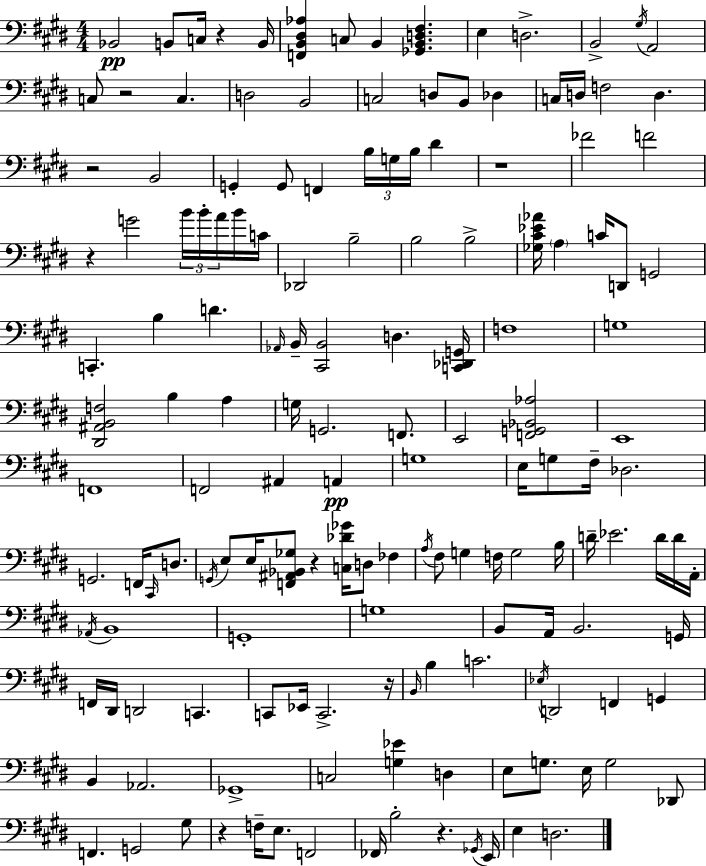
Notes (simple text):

Bb2/h B2/e C3/s R/q B2/s [F2,B2,D#3,Ab3]/q C3/e B2/q [Gb2,B2,D3,F#3]/q. E3/q D3/h. B2/h {G#3/s} A2/h C3/e R/h C3/q. D3/h B2/h C3/h D3/e B2/e Db3/q C3/s D3/s F3/h D3/q. R/h B2/h G2/q G2/e F2/q 3(B3/s G3/s B3/s) D#4/q R/w Fb4/h F4/h R/q G4/h 3(B4/s B4/s A4/s) B4/s C4/s Db2/h B3/h B3/h B3/h [Gb3,C#4,Eb4,Ab4]/s A3/q C4/s D2/e G2/h C2/q. B3/q D4/q. {Ab2/s} B2/s [C#2,B2]/h D3/q. [C2,Db2,G2]/s F3/w G3/w [D#2,A#2,B2,F3]/h B3/q A3/q G3/s G2/h. F2/e. E2/h [F2,G2,Bb2,Ab3]/h E2/w F2/w F2/h A#2/q A2/q G3/w E3/s G3/e F#3/s Db3/h. G2/h. F2/s {C#2/s} D3/e. {G2/s} E3/e E3/s [F2,A#2,Bb2,Gb3]/e R/q [C3,Db4,Gb4]/s D3/e Fb3/q {A3/s} F#3/e G3/q F3/s G3/h B3/s D4/s Eb4/h. D4/s D4/s A2/s {Ab2/s} B2/w G2/w G3/w B2/e A2/s B2/h. G2/s F2/s D#2/s D2/h C2/q. C2/e Eb2/s C2/h. R/s {B2/s} B3/q C4/h. {Eb3/s} D2/h F2/q G2/q B2/q Ab2/h. Gb2/w C3/h [G3,Eb4]/q D3/q E3/e G3/e. E3/s G3/h Db2/e F2/q. G2/h G#3/e R/q F3/s E3/e. F2/h Fb2/s B3/h R/q. {Gb2/s} E2/s E3/q D3/h.